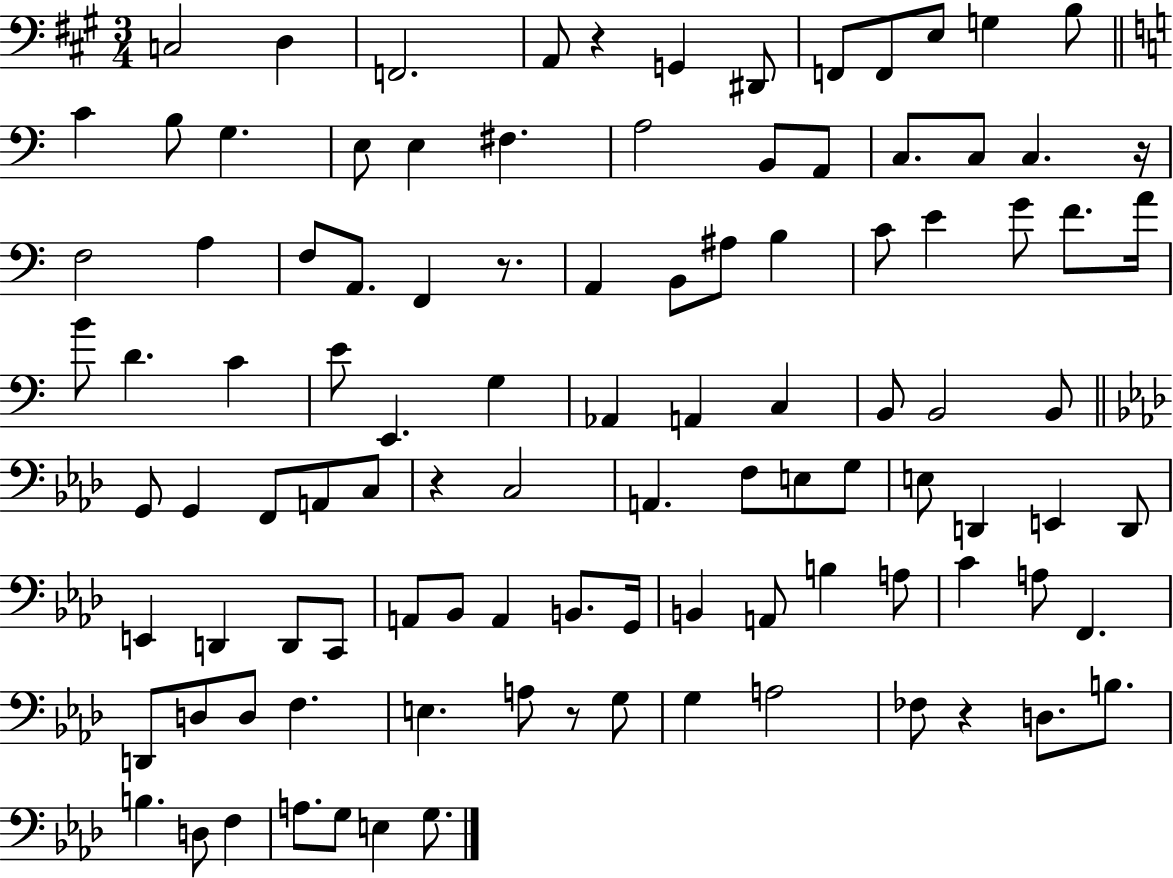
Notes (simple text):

C3/h D3/q F2/h. A2/e R/q G2/q D#2/e F2/e F2/e E3/e G3/q B3/e C4/q B3/e G3/q. E3/e E3/q F#3/q. A3/h B2/e A2/e C3/e. C3/e C3/q. R/s F3/h A3/q F3/e A2/e. F2/q R/e. A2/q B2/e A#3/e B3/q C4/e E4/q G4/e F4/e. A4/s B4/e D4/q. C4/q E4/e E2/q. G3/q Ab2/q A2/q C3/q B2/e B2/h B2/e G2/e G2/q F2/e A2/e C3/e R/q C3/h A2/q. F3/e E3/e G3/e E3/e D2/q E2/q D2/e E2/q D2/q D2/e C2/e A2/e Bb2/e A2/q B2/e. G2/s B2/q A2/e B3/q A3/e C4/q A3/e F2/q. D2/e D3/e D3/e F3/q. E3/q. A3/e R/e G3/e G3/q A3/h Fb3/e R/q D3/e. B3/e. B3/q. D3/e F3/q A3/e. G3/e E3/q G3/e.